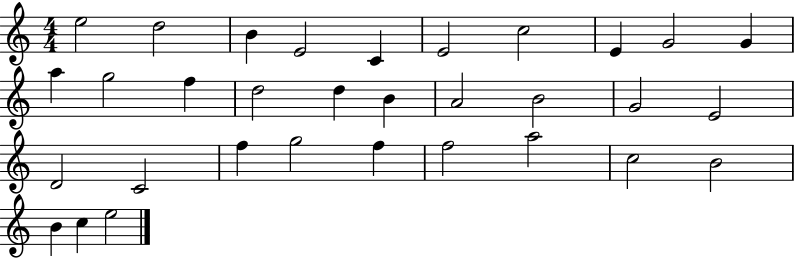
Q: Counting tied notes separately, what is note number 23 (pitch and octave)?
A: F5